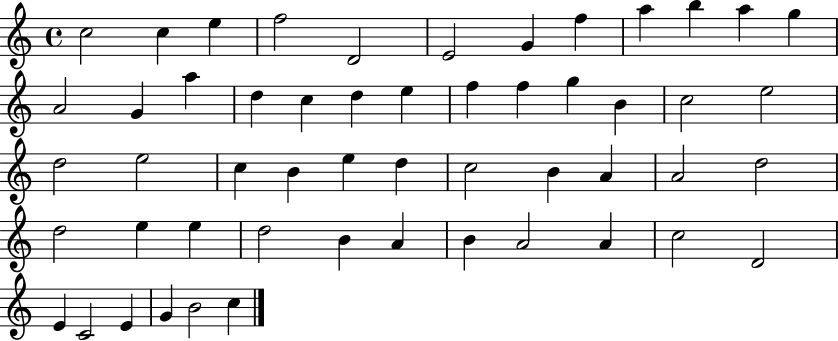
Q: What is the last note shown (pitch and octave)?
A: C5